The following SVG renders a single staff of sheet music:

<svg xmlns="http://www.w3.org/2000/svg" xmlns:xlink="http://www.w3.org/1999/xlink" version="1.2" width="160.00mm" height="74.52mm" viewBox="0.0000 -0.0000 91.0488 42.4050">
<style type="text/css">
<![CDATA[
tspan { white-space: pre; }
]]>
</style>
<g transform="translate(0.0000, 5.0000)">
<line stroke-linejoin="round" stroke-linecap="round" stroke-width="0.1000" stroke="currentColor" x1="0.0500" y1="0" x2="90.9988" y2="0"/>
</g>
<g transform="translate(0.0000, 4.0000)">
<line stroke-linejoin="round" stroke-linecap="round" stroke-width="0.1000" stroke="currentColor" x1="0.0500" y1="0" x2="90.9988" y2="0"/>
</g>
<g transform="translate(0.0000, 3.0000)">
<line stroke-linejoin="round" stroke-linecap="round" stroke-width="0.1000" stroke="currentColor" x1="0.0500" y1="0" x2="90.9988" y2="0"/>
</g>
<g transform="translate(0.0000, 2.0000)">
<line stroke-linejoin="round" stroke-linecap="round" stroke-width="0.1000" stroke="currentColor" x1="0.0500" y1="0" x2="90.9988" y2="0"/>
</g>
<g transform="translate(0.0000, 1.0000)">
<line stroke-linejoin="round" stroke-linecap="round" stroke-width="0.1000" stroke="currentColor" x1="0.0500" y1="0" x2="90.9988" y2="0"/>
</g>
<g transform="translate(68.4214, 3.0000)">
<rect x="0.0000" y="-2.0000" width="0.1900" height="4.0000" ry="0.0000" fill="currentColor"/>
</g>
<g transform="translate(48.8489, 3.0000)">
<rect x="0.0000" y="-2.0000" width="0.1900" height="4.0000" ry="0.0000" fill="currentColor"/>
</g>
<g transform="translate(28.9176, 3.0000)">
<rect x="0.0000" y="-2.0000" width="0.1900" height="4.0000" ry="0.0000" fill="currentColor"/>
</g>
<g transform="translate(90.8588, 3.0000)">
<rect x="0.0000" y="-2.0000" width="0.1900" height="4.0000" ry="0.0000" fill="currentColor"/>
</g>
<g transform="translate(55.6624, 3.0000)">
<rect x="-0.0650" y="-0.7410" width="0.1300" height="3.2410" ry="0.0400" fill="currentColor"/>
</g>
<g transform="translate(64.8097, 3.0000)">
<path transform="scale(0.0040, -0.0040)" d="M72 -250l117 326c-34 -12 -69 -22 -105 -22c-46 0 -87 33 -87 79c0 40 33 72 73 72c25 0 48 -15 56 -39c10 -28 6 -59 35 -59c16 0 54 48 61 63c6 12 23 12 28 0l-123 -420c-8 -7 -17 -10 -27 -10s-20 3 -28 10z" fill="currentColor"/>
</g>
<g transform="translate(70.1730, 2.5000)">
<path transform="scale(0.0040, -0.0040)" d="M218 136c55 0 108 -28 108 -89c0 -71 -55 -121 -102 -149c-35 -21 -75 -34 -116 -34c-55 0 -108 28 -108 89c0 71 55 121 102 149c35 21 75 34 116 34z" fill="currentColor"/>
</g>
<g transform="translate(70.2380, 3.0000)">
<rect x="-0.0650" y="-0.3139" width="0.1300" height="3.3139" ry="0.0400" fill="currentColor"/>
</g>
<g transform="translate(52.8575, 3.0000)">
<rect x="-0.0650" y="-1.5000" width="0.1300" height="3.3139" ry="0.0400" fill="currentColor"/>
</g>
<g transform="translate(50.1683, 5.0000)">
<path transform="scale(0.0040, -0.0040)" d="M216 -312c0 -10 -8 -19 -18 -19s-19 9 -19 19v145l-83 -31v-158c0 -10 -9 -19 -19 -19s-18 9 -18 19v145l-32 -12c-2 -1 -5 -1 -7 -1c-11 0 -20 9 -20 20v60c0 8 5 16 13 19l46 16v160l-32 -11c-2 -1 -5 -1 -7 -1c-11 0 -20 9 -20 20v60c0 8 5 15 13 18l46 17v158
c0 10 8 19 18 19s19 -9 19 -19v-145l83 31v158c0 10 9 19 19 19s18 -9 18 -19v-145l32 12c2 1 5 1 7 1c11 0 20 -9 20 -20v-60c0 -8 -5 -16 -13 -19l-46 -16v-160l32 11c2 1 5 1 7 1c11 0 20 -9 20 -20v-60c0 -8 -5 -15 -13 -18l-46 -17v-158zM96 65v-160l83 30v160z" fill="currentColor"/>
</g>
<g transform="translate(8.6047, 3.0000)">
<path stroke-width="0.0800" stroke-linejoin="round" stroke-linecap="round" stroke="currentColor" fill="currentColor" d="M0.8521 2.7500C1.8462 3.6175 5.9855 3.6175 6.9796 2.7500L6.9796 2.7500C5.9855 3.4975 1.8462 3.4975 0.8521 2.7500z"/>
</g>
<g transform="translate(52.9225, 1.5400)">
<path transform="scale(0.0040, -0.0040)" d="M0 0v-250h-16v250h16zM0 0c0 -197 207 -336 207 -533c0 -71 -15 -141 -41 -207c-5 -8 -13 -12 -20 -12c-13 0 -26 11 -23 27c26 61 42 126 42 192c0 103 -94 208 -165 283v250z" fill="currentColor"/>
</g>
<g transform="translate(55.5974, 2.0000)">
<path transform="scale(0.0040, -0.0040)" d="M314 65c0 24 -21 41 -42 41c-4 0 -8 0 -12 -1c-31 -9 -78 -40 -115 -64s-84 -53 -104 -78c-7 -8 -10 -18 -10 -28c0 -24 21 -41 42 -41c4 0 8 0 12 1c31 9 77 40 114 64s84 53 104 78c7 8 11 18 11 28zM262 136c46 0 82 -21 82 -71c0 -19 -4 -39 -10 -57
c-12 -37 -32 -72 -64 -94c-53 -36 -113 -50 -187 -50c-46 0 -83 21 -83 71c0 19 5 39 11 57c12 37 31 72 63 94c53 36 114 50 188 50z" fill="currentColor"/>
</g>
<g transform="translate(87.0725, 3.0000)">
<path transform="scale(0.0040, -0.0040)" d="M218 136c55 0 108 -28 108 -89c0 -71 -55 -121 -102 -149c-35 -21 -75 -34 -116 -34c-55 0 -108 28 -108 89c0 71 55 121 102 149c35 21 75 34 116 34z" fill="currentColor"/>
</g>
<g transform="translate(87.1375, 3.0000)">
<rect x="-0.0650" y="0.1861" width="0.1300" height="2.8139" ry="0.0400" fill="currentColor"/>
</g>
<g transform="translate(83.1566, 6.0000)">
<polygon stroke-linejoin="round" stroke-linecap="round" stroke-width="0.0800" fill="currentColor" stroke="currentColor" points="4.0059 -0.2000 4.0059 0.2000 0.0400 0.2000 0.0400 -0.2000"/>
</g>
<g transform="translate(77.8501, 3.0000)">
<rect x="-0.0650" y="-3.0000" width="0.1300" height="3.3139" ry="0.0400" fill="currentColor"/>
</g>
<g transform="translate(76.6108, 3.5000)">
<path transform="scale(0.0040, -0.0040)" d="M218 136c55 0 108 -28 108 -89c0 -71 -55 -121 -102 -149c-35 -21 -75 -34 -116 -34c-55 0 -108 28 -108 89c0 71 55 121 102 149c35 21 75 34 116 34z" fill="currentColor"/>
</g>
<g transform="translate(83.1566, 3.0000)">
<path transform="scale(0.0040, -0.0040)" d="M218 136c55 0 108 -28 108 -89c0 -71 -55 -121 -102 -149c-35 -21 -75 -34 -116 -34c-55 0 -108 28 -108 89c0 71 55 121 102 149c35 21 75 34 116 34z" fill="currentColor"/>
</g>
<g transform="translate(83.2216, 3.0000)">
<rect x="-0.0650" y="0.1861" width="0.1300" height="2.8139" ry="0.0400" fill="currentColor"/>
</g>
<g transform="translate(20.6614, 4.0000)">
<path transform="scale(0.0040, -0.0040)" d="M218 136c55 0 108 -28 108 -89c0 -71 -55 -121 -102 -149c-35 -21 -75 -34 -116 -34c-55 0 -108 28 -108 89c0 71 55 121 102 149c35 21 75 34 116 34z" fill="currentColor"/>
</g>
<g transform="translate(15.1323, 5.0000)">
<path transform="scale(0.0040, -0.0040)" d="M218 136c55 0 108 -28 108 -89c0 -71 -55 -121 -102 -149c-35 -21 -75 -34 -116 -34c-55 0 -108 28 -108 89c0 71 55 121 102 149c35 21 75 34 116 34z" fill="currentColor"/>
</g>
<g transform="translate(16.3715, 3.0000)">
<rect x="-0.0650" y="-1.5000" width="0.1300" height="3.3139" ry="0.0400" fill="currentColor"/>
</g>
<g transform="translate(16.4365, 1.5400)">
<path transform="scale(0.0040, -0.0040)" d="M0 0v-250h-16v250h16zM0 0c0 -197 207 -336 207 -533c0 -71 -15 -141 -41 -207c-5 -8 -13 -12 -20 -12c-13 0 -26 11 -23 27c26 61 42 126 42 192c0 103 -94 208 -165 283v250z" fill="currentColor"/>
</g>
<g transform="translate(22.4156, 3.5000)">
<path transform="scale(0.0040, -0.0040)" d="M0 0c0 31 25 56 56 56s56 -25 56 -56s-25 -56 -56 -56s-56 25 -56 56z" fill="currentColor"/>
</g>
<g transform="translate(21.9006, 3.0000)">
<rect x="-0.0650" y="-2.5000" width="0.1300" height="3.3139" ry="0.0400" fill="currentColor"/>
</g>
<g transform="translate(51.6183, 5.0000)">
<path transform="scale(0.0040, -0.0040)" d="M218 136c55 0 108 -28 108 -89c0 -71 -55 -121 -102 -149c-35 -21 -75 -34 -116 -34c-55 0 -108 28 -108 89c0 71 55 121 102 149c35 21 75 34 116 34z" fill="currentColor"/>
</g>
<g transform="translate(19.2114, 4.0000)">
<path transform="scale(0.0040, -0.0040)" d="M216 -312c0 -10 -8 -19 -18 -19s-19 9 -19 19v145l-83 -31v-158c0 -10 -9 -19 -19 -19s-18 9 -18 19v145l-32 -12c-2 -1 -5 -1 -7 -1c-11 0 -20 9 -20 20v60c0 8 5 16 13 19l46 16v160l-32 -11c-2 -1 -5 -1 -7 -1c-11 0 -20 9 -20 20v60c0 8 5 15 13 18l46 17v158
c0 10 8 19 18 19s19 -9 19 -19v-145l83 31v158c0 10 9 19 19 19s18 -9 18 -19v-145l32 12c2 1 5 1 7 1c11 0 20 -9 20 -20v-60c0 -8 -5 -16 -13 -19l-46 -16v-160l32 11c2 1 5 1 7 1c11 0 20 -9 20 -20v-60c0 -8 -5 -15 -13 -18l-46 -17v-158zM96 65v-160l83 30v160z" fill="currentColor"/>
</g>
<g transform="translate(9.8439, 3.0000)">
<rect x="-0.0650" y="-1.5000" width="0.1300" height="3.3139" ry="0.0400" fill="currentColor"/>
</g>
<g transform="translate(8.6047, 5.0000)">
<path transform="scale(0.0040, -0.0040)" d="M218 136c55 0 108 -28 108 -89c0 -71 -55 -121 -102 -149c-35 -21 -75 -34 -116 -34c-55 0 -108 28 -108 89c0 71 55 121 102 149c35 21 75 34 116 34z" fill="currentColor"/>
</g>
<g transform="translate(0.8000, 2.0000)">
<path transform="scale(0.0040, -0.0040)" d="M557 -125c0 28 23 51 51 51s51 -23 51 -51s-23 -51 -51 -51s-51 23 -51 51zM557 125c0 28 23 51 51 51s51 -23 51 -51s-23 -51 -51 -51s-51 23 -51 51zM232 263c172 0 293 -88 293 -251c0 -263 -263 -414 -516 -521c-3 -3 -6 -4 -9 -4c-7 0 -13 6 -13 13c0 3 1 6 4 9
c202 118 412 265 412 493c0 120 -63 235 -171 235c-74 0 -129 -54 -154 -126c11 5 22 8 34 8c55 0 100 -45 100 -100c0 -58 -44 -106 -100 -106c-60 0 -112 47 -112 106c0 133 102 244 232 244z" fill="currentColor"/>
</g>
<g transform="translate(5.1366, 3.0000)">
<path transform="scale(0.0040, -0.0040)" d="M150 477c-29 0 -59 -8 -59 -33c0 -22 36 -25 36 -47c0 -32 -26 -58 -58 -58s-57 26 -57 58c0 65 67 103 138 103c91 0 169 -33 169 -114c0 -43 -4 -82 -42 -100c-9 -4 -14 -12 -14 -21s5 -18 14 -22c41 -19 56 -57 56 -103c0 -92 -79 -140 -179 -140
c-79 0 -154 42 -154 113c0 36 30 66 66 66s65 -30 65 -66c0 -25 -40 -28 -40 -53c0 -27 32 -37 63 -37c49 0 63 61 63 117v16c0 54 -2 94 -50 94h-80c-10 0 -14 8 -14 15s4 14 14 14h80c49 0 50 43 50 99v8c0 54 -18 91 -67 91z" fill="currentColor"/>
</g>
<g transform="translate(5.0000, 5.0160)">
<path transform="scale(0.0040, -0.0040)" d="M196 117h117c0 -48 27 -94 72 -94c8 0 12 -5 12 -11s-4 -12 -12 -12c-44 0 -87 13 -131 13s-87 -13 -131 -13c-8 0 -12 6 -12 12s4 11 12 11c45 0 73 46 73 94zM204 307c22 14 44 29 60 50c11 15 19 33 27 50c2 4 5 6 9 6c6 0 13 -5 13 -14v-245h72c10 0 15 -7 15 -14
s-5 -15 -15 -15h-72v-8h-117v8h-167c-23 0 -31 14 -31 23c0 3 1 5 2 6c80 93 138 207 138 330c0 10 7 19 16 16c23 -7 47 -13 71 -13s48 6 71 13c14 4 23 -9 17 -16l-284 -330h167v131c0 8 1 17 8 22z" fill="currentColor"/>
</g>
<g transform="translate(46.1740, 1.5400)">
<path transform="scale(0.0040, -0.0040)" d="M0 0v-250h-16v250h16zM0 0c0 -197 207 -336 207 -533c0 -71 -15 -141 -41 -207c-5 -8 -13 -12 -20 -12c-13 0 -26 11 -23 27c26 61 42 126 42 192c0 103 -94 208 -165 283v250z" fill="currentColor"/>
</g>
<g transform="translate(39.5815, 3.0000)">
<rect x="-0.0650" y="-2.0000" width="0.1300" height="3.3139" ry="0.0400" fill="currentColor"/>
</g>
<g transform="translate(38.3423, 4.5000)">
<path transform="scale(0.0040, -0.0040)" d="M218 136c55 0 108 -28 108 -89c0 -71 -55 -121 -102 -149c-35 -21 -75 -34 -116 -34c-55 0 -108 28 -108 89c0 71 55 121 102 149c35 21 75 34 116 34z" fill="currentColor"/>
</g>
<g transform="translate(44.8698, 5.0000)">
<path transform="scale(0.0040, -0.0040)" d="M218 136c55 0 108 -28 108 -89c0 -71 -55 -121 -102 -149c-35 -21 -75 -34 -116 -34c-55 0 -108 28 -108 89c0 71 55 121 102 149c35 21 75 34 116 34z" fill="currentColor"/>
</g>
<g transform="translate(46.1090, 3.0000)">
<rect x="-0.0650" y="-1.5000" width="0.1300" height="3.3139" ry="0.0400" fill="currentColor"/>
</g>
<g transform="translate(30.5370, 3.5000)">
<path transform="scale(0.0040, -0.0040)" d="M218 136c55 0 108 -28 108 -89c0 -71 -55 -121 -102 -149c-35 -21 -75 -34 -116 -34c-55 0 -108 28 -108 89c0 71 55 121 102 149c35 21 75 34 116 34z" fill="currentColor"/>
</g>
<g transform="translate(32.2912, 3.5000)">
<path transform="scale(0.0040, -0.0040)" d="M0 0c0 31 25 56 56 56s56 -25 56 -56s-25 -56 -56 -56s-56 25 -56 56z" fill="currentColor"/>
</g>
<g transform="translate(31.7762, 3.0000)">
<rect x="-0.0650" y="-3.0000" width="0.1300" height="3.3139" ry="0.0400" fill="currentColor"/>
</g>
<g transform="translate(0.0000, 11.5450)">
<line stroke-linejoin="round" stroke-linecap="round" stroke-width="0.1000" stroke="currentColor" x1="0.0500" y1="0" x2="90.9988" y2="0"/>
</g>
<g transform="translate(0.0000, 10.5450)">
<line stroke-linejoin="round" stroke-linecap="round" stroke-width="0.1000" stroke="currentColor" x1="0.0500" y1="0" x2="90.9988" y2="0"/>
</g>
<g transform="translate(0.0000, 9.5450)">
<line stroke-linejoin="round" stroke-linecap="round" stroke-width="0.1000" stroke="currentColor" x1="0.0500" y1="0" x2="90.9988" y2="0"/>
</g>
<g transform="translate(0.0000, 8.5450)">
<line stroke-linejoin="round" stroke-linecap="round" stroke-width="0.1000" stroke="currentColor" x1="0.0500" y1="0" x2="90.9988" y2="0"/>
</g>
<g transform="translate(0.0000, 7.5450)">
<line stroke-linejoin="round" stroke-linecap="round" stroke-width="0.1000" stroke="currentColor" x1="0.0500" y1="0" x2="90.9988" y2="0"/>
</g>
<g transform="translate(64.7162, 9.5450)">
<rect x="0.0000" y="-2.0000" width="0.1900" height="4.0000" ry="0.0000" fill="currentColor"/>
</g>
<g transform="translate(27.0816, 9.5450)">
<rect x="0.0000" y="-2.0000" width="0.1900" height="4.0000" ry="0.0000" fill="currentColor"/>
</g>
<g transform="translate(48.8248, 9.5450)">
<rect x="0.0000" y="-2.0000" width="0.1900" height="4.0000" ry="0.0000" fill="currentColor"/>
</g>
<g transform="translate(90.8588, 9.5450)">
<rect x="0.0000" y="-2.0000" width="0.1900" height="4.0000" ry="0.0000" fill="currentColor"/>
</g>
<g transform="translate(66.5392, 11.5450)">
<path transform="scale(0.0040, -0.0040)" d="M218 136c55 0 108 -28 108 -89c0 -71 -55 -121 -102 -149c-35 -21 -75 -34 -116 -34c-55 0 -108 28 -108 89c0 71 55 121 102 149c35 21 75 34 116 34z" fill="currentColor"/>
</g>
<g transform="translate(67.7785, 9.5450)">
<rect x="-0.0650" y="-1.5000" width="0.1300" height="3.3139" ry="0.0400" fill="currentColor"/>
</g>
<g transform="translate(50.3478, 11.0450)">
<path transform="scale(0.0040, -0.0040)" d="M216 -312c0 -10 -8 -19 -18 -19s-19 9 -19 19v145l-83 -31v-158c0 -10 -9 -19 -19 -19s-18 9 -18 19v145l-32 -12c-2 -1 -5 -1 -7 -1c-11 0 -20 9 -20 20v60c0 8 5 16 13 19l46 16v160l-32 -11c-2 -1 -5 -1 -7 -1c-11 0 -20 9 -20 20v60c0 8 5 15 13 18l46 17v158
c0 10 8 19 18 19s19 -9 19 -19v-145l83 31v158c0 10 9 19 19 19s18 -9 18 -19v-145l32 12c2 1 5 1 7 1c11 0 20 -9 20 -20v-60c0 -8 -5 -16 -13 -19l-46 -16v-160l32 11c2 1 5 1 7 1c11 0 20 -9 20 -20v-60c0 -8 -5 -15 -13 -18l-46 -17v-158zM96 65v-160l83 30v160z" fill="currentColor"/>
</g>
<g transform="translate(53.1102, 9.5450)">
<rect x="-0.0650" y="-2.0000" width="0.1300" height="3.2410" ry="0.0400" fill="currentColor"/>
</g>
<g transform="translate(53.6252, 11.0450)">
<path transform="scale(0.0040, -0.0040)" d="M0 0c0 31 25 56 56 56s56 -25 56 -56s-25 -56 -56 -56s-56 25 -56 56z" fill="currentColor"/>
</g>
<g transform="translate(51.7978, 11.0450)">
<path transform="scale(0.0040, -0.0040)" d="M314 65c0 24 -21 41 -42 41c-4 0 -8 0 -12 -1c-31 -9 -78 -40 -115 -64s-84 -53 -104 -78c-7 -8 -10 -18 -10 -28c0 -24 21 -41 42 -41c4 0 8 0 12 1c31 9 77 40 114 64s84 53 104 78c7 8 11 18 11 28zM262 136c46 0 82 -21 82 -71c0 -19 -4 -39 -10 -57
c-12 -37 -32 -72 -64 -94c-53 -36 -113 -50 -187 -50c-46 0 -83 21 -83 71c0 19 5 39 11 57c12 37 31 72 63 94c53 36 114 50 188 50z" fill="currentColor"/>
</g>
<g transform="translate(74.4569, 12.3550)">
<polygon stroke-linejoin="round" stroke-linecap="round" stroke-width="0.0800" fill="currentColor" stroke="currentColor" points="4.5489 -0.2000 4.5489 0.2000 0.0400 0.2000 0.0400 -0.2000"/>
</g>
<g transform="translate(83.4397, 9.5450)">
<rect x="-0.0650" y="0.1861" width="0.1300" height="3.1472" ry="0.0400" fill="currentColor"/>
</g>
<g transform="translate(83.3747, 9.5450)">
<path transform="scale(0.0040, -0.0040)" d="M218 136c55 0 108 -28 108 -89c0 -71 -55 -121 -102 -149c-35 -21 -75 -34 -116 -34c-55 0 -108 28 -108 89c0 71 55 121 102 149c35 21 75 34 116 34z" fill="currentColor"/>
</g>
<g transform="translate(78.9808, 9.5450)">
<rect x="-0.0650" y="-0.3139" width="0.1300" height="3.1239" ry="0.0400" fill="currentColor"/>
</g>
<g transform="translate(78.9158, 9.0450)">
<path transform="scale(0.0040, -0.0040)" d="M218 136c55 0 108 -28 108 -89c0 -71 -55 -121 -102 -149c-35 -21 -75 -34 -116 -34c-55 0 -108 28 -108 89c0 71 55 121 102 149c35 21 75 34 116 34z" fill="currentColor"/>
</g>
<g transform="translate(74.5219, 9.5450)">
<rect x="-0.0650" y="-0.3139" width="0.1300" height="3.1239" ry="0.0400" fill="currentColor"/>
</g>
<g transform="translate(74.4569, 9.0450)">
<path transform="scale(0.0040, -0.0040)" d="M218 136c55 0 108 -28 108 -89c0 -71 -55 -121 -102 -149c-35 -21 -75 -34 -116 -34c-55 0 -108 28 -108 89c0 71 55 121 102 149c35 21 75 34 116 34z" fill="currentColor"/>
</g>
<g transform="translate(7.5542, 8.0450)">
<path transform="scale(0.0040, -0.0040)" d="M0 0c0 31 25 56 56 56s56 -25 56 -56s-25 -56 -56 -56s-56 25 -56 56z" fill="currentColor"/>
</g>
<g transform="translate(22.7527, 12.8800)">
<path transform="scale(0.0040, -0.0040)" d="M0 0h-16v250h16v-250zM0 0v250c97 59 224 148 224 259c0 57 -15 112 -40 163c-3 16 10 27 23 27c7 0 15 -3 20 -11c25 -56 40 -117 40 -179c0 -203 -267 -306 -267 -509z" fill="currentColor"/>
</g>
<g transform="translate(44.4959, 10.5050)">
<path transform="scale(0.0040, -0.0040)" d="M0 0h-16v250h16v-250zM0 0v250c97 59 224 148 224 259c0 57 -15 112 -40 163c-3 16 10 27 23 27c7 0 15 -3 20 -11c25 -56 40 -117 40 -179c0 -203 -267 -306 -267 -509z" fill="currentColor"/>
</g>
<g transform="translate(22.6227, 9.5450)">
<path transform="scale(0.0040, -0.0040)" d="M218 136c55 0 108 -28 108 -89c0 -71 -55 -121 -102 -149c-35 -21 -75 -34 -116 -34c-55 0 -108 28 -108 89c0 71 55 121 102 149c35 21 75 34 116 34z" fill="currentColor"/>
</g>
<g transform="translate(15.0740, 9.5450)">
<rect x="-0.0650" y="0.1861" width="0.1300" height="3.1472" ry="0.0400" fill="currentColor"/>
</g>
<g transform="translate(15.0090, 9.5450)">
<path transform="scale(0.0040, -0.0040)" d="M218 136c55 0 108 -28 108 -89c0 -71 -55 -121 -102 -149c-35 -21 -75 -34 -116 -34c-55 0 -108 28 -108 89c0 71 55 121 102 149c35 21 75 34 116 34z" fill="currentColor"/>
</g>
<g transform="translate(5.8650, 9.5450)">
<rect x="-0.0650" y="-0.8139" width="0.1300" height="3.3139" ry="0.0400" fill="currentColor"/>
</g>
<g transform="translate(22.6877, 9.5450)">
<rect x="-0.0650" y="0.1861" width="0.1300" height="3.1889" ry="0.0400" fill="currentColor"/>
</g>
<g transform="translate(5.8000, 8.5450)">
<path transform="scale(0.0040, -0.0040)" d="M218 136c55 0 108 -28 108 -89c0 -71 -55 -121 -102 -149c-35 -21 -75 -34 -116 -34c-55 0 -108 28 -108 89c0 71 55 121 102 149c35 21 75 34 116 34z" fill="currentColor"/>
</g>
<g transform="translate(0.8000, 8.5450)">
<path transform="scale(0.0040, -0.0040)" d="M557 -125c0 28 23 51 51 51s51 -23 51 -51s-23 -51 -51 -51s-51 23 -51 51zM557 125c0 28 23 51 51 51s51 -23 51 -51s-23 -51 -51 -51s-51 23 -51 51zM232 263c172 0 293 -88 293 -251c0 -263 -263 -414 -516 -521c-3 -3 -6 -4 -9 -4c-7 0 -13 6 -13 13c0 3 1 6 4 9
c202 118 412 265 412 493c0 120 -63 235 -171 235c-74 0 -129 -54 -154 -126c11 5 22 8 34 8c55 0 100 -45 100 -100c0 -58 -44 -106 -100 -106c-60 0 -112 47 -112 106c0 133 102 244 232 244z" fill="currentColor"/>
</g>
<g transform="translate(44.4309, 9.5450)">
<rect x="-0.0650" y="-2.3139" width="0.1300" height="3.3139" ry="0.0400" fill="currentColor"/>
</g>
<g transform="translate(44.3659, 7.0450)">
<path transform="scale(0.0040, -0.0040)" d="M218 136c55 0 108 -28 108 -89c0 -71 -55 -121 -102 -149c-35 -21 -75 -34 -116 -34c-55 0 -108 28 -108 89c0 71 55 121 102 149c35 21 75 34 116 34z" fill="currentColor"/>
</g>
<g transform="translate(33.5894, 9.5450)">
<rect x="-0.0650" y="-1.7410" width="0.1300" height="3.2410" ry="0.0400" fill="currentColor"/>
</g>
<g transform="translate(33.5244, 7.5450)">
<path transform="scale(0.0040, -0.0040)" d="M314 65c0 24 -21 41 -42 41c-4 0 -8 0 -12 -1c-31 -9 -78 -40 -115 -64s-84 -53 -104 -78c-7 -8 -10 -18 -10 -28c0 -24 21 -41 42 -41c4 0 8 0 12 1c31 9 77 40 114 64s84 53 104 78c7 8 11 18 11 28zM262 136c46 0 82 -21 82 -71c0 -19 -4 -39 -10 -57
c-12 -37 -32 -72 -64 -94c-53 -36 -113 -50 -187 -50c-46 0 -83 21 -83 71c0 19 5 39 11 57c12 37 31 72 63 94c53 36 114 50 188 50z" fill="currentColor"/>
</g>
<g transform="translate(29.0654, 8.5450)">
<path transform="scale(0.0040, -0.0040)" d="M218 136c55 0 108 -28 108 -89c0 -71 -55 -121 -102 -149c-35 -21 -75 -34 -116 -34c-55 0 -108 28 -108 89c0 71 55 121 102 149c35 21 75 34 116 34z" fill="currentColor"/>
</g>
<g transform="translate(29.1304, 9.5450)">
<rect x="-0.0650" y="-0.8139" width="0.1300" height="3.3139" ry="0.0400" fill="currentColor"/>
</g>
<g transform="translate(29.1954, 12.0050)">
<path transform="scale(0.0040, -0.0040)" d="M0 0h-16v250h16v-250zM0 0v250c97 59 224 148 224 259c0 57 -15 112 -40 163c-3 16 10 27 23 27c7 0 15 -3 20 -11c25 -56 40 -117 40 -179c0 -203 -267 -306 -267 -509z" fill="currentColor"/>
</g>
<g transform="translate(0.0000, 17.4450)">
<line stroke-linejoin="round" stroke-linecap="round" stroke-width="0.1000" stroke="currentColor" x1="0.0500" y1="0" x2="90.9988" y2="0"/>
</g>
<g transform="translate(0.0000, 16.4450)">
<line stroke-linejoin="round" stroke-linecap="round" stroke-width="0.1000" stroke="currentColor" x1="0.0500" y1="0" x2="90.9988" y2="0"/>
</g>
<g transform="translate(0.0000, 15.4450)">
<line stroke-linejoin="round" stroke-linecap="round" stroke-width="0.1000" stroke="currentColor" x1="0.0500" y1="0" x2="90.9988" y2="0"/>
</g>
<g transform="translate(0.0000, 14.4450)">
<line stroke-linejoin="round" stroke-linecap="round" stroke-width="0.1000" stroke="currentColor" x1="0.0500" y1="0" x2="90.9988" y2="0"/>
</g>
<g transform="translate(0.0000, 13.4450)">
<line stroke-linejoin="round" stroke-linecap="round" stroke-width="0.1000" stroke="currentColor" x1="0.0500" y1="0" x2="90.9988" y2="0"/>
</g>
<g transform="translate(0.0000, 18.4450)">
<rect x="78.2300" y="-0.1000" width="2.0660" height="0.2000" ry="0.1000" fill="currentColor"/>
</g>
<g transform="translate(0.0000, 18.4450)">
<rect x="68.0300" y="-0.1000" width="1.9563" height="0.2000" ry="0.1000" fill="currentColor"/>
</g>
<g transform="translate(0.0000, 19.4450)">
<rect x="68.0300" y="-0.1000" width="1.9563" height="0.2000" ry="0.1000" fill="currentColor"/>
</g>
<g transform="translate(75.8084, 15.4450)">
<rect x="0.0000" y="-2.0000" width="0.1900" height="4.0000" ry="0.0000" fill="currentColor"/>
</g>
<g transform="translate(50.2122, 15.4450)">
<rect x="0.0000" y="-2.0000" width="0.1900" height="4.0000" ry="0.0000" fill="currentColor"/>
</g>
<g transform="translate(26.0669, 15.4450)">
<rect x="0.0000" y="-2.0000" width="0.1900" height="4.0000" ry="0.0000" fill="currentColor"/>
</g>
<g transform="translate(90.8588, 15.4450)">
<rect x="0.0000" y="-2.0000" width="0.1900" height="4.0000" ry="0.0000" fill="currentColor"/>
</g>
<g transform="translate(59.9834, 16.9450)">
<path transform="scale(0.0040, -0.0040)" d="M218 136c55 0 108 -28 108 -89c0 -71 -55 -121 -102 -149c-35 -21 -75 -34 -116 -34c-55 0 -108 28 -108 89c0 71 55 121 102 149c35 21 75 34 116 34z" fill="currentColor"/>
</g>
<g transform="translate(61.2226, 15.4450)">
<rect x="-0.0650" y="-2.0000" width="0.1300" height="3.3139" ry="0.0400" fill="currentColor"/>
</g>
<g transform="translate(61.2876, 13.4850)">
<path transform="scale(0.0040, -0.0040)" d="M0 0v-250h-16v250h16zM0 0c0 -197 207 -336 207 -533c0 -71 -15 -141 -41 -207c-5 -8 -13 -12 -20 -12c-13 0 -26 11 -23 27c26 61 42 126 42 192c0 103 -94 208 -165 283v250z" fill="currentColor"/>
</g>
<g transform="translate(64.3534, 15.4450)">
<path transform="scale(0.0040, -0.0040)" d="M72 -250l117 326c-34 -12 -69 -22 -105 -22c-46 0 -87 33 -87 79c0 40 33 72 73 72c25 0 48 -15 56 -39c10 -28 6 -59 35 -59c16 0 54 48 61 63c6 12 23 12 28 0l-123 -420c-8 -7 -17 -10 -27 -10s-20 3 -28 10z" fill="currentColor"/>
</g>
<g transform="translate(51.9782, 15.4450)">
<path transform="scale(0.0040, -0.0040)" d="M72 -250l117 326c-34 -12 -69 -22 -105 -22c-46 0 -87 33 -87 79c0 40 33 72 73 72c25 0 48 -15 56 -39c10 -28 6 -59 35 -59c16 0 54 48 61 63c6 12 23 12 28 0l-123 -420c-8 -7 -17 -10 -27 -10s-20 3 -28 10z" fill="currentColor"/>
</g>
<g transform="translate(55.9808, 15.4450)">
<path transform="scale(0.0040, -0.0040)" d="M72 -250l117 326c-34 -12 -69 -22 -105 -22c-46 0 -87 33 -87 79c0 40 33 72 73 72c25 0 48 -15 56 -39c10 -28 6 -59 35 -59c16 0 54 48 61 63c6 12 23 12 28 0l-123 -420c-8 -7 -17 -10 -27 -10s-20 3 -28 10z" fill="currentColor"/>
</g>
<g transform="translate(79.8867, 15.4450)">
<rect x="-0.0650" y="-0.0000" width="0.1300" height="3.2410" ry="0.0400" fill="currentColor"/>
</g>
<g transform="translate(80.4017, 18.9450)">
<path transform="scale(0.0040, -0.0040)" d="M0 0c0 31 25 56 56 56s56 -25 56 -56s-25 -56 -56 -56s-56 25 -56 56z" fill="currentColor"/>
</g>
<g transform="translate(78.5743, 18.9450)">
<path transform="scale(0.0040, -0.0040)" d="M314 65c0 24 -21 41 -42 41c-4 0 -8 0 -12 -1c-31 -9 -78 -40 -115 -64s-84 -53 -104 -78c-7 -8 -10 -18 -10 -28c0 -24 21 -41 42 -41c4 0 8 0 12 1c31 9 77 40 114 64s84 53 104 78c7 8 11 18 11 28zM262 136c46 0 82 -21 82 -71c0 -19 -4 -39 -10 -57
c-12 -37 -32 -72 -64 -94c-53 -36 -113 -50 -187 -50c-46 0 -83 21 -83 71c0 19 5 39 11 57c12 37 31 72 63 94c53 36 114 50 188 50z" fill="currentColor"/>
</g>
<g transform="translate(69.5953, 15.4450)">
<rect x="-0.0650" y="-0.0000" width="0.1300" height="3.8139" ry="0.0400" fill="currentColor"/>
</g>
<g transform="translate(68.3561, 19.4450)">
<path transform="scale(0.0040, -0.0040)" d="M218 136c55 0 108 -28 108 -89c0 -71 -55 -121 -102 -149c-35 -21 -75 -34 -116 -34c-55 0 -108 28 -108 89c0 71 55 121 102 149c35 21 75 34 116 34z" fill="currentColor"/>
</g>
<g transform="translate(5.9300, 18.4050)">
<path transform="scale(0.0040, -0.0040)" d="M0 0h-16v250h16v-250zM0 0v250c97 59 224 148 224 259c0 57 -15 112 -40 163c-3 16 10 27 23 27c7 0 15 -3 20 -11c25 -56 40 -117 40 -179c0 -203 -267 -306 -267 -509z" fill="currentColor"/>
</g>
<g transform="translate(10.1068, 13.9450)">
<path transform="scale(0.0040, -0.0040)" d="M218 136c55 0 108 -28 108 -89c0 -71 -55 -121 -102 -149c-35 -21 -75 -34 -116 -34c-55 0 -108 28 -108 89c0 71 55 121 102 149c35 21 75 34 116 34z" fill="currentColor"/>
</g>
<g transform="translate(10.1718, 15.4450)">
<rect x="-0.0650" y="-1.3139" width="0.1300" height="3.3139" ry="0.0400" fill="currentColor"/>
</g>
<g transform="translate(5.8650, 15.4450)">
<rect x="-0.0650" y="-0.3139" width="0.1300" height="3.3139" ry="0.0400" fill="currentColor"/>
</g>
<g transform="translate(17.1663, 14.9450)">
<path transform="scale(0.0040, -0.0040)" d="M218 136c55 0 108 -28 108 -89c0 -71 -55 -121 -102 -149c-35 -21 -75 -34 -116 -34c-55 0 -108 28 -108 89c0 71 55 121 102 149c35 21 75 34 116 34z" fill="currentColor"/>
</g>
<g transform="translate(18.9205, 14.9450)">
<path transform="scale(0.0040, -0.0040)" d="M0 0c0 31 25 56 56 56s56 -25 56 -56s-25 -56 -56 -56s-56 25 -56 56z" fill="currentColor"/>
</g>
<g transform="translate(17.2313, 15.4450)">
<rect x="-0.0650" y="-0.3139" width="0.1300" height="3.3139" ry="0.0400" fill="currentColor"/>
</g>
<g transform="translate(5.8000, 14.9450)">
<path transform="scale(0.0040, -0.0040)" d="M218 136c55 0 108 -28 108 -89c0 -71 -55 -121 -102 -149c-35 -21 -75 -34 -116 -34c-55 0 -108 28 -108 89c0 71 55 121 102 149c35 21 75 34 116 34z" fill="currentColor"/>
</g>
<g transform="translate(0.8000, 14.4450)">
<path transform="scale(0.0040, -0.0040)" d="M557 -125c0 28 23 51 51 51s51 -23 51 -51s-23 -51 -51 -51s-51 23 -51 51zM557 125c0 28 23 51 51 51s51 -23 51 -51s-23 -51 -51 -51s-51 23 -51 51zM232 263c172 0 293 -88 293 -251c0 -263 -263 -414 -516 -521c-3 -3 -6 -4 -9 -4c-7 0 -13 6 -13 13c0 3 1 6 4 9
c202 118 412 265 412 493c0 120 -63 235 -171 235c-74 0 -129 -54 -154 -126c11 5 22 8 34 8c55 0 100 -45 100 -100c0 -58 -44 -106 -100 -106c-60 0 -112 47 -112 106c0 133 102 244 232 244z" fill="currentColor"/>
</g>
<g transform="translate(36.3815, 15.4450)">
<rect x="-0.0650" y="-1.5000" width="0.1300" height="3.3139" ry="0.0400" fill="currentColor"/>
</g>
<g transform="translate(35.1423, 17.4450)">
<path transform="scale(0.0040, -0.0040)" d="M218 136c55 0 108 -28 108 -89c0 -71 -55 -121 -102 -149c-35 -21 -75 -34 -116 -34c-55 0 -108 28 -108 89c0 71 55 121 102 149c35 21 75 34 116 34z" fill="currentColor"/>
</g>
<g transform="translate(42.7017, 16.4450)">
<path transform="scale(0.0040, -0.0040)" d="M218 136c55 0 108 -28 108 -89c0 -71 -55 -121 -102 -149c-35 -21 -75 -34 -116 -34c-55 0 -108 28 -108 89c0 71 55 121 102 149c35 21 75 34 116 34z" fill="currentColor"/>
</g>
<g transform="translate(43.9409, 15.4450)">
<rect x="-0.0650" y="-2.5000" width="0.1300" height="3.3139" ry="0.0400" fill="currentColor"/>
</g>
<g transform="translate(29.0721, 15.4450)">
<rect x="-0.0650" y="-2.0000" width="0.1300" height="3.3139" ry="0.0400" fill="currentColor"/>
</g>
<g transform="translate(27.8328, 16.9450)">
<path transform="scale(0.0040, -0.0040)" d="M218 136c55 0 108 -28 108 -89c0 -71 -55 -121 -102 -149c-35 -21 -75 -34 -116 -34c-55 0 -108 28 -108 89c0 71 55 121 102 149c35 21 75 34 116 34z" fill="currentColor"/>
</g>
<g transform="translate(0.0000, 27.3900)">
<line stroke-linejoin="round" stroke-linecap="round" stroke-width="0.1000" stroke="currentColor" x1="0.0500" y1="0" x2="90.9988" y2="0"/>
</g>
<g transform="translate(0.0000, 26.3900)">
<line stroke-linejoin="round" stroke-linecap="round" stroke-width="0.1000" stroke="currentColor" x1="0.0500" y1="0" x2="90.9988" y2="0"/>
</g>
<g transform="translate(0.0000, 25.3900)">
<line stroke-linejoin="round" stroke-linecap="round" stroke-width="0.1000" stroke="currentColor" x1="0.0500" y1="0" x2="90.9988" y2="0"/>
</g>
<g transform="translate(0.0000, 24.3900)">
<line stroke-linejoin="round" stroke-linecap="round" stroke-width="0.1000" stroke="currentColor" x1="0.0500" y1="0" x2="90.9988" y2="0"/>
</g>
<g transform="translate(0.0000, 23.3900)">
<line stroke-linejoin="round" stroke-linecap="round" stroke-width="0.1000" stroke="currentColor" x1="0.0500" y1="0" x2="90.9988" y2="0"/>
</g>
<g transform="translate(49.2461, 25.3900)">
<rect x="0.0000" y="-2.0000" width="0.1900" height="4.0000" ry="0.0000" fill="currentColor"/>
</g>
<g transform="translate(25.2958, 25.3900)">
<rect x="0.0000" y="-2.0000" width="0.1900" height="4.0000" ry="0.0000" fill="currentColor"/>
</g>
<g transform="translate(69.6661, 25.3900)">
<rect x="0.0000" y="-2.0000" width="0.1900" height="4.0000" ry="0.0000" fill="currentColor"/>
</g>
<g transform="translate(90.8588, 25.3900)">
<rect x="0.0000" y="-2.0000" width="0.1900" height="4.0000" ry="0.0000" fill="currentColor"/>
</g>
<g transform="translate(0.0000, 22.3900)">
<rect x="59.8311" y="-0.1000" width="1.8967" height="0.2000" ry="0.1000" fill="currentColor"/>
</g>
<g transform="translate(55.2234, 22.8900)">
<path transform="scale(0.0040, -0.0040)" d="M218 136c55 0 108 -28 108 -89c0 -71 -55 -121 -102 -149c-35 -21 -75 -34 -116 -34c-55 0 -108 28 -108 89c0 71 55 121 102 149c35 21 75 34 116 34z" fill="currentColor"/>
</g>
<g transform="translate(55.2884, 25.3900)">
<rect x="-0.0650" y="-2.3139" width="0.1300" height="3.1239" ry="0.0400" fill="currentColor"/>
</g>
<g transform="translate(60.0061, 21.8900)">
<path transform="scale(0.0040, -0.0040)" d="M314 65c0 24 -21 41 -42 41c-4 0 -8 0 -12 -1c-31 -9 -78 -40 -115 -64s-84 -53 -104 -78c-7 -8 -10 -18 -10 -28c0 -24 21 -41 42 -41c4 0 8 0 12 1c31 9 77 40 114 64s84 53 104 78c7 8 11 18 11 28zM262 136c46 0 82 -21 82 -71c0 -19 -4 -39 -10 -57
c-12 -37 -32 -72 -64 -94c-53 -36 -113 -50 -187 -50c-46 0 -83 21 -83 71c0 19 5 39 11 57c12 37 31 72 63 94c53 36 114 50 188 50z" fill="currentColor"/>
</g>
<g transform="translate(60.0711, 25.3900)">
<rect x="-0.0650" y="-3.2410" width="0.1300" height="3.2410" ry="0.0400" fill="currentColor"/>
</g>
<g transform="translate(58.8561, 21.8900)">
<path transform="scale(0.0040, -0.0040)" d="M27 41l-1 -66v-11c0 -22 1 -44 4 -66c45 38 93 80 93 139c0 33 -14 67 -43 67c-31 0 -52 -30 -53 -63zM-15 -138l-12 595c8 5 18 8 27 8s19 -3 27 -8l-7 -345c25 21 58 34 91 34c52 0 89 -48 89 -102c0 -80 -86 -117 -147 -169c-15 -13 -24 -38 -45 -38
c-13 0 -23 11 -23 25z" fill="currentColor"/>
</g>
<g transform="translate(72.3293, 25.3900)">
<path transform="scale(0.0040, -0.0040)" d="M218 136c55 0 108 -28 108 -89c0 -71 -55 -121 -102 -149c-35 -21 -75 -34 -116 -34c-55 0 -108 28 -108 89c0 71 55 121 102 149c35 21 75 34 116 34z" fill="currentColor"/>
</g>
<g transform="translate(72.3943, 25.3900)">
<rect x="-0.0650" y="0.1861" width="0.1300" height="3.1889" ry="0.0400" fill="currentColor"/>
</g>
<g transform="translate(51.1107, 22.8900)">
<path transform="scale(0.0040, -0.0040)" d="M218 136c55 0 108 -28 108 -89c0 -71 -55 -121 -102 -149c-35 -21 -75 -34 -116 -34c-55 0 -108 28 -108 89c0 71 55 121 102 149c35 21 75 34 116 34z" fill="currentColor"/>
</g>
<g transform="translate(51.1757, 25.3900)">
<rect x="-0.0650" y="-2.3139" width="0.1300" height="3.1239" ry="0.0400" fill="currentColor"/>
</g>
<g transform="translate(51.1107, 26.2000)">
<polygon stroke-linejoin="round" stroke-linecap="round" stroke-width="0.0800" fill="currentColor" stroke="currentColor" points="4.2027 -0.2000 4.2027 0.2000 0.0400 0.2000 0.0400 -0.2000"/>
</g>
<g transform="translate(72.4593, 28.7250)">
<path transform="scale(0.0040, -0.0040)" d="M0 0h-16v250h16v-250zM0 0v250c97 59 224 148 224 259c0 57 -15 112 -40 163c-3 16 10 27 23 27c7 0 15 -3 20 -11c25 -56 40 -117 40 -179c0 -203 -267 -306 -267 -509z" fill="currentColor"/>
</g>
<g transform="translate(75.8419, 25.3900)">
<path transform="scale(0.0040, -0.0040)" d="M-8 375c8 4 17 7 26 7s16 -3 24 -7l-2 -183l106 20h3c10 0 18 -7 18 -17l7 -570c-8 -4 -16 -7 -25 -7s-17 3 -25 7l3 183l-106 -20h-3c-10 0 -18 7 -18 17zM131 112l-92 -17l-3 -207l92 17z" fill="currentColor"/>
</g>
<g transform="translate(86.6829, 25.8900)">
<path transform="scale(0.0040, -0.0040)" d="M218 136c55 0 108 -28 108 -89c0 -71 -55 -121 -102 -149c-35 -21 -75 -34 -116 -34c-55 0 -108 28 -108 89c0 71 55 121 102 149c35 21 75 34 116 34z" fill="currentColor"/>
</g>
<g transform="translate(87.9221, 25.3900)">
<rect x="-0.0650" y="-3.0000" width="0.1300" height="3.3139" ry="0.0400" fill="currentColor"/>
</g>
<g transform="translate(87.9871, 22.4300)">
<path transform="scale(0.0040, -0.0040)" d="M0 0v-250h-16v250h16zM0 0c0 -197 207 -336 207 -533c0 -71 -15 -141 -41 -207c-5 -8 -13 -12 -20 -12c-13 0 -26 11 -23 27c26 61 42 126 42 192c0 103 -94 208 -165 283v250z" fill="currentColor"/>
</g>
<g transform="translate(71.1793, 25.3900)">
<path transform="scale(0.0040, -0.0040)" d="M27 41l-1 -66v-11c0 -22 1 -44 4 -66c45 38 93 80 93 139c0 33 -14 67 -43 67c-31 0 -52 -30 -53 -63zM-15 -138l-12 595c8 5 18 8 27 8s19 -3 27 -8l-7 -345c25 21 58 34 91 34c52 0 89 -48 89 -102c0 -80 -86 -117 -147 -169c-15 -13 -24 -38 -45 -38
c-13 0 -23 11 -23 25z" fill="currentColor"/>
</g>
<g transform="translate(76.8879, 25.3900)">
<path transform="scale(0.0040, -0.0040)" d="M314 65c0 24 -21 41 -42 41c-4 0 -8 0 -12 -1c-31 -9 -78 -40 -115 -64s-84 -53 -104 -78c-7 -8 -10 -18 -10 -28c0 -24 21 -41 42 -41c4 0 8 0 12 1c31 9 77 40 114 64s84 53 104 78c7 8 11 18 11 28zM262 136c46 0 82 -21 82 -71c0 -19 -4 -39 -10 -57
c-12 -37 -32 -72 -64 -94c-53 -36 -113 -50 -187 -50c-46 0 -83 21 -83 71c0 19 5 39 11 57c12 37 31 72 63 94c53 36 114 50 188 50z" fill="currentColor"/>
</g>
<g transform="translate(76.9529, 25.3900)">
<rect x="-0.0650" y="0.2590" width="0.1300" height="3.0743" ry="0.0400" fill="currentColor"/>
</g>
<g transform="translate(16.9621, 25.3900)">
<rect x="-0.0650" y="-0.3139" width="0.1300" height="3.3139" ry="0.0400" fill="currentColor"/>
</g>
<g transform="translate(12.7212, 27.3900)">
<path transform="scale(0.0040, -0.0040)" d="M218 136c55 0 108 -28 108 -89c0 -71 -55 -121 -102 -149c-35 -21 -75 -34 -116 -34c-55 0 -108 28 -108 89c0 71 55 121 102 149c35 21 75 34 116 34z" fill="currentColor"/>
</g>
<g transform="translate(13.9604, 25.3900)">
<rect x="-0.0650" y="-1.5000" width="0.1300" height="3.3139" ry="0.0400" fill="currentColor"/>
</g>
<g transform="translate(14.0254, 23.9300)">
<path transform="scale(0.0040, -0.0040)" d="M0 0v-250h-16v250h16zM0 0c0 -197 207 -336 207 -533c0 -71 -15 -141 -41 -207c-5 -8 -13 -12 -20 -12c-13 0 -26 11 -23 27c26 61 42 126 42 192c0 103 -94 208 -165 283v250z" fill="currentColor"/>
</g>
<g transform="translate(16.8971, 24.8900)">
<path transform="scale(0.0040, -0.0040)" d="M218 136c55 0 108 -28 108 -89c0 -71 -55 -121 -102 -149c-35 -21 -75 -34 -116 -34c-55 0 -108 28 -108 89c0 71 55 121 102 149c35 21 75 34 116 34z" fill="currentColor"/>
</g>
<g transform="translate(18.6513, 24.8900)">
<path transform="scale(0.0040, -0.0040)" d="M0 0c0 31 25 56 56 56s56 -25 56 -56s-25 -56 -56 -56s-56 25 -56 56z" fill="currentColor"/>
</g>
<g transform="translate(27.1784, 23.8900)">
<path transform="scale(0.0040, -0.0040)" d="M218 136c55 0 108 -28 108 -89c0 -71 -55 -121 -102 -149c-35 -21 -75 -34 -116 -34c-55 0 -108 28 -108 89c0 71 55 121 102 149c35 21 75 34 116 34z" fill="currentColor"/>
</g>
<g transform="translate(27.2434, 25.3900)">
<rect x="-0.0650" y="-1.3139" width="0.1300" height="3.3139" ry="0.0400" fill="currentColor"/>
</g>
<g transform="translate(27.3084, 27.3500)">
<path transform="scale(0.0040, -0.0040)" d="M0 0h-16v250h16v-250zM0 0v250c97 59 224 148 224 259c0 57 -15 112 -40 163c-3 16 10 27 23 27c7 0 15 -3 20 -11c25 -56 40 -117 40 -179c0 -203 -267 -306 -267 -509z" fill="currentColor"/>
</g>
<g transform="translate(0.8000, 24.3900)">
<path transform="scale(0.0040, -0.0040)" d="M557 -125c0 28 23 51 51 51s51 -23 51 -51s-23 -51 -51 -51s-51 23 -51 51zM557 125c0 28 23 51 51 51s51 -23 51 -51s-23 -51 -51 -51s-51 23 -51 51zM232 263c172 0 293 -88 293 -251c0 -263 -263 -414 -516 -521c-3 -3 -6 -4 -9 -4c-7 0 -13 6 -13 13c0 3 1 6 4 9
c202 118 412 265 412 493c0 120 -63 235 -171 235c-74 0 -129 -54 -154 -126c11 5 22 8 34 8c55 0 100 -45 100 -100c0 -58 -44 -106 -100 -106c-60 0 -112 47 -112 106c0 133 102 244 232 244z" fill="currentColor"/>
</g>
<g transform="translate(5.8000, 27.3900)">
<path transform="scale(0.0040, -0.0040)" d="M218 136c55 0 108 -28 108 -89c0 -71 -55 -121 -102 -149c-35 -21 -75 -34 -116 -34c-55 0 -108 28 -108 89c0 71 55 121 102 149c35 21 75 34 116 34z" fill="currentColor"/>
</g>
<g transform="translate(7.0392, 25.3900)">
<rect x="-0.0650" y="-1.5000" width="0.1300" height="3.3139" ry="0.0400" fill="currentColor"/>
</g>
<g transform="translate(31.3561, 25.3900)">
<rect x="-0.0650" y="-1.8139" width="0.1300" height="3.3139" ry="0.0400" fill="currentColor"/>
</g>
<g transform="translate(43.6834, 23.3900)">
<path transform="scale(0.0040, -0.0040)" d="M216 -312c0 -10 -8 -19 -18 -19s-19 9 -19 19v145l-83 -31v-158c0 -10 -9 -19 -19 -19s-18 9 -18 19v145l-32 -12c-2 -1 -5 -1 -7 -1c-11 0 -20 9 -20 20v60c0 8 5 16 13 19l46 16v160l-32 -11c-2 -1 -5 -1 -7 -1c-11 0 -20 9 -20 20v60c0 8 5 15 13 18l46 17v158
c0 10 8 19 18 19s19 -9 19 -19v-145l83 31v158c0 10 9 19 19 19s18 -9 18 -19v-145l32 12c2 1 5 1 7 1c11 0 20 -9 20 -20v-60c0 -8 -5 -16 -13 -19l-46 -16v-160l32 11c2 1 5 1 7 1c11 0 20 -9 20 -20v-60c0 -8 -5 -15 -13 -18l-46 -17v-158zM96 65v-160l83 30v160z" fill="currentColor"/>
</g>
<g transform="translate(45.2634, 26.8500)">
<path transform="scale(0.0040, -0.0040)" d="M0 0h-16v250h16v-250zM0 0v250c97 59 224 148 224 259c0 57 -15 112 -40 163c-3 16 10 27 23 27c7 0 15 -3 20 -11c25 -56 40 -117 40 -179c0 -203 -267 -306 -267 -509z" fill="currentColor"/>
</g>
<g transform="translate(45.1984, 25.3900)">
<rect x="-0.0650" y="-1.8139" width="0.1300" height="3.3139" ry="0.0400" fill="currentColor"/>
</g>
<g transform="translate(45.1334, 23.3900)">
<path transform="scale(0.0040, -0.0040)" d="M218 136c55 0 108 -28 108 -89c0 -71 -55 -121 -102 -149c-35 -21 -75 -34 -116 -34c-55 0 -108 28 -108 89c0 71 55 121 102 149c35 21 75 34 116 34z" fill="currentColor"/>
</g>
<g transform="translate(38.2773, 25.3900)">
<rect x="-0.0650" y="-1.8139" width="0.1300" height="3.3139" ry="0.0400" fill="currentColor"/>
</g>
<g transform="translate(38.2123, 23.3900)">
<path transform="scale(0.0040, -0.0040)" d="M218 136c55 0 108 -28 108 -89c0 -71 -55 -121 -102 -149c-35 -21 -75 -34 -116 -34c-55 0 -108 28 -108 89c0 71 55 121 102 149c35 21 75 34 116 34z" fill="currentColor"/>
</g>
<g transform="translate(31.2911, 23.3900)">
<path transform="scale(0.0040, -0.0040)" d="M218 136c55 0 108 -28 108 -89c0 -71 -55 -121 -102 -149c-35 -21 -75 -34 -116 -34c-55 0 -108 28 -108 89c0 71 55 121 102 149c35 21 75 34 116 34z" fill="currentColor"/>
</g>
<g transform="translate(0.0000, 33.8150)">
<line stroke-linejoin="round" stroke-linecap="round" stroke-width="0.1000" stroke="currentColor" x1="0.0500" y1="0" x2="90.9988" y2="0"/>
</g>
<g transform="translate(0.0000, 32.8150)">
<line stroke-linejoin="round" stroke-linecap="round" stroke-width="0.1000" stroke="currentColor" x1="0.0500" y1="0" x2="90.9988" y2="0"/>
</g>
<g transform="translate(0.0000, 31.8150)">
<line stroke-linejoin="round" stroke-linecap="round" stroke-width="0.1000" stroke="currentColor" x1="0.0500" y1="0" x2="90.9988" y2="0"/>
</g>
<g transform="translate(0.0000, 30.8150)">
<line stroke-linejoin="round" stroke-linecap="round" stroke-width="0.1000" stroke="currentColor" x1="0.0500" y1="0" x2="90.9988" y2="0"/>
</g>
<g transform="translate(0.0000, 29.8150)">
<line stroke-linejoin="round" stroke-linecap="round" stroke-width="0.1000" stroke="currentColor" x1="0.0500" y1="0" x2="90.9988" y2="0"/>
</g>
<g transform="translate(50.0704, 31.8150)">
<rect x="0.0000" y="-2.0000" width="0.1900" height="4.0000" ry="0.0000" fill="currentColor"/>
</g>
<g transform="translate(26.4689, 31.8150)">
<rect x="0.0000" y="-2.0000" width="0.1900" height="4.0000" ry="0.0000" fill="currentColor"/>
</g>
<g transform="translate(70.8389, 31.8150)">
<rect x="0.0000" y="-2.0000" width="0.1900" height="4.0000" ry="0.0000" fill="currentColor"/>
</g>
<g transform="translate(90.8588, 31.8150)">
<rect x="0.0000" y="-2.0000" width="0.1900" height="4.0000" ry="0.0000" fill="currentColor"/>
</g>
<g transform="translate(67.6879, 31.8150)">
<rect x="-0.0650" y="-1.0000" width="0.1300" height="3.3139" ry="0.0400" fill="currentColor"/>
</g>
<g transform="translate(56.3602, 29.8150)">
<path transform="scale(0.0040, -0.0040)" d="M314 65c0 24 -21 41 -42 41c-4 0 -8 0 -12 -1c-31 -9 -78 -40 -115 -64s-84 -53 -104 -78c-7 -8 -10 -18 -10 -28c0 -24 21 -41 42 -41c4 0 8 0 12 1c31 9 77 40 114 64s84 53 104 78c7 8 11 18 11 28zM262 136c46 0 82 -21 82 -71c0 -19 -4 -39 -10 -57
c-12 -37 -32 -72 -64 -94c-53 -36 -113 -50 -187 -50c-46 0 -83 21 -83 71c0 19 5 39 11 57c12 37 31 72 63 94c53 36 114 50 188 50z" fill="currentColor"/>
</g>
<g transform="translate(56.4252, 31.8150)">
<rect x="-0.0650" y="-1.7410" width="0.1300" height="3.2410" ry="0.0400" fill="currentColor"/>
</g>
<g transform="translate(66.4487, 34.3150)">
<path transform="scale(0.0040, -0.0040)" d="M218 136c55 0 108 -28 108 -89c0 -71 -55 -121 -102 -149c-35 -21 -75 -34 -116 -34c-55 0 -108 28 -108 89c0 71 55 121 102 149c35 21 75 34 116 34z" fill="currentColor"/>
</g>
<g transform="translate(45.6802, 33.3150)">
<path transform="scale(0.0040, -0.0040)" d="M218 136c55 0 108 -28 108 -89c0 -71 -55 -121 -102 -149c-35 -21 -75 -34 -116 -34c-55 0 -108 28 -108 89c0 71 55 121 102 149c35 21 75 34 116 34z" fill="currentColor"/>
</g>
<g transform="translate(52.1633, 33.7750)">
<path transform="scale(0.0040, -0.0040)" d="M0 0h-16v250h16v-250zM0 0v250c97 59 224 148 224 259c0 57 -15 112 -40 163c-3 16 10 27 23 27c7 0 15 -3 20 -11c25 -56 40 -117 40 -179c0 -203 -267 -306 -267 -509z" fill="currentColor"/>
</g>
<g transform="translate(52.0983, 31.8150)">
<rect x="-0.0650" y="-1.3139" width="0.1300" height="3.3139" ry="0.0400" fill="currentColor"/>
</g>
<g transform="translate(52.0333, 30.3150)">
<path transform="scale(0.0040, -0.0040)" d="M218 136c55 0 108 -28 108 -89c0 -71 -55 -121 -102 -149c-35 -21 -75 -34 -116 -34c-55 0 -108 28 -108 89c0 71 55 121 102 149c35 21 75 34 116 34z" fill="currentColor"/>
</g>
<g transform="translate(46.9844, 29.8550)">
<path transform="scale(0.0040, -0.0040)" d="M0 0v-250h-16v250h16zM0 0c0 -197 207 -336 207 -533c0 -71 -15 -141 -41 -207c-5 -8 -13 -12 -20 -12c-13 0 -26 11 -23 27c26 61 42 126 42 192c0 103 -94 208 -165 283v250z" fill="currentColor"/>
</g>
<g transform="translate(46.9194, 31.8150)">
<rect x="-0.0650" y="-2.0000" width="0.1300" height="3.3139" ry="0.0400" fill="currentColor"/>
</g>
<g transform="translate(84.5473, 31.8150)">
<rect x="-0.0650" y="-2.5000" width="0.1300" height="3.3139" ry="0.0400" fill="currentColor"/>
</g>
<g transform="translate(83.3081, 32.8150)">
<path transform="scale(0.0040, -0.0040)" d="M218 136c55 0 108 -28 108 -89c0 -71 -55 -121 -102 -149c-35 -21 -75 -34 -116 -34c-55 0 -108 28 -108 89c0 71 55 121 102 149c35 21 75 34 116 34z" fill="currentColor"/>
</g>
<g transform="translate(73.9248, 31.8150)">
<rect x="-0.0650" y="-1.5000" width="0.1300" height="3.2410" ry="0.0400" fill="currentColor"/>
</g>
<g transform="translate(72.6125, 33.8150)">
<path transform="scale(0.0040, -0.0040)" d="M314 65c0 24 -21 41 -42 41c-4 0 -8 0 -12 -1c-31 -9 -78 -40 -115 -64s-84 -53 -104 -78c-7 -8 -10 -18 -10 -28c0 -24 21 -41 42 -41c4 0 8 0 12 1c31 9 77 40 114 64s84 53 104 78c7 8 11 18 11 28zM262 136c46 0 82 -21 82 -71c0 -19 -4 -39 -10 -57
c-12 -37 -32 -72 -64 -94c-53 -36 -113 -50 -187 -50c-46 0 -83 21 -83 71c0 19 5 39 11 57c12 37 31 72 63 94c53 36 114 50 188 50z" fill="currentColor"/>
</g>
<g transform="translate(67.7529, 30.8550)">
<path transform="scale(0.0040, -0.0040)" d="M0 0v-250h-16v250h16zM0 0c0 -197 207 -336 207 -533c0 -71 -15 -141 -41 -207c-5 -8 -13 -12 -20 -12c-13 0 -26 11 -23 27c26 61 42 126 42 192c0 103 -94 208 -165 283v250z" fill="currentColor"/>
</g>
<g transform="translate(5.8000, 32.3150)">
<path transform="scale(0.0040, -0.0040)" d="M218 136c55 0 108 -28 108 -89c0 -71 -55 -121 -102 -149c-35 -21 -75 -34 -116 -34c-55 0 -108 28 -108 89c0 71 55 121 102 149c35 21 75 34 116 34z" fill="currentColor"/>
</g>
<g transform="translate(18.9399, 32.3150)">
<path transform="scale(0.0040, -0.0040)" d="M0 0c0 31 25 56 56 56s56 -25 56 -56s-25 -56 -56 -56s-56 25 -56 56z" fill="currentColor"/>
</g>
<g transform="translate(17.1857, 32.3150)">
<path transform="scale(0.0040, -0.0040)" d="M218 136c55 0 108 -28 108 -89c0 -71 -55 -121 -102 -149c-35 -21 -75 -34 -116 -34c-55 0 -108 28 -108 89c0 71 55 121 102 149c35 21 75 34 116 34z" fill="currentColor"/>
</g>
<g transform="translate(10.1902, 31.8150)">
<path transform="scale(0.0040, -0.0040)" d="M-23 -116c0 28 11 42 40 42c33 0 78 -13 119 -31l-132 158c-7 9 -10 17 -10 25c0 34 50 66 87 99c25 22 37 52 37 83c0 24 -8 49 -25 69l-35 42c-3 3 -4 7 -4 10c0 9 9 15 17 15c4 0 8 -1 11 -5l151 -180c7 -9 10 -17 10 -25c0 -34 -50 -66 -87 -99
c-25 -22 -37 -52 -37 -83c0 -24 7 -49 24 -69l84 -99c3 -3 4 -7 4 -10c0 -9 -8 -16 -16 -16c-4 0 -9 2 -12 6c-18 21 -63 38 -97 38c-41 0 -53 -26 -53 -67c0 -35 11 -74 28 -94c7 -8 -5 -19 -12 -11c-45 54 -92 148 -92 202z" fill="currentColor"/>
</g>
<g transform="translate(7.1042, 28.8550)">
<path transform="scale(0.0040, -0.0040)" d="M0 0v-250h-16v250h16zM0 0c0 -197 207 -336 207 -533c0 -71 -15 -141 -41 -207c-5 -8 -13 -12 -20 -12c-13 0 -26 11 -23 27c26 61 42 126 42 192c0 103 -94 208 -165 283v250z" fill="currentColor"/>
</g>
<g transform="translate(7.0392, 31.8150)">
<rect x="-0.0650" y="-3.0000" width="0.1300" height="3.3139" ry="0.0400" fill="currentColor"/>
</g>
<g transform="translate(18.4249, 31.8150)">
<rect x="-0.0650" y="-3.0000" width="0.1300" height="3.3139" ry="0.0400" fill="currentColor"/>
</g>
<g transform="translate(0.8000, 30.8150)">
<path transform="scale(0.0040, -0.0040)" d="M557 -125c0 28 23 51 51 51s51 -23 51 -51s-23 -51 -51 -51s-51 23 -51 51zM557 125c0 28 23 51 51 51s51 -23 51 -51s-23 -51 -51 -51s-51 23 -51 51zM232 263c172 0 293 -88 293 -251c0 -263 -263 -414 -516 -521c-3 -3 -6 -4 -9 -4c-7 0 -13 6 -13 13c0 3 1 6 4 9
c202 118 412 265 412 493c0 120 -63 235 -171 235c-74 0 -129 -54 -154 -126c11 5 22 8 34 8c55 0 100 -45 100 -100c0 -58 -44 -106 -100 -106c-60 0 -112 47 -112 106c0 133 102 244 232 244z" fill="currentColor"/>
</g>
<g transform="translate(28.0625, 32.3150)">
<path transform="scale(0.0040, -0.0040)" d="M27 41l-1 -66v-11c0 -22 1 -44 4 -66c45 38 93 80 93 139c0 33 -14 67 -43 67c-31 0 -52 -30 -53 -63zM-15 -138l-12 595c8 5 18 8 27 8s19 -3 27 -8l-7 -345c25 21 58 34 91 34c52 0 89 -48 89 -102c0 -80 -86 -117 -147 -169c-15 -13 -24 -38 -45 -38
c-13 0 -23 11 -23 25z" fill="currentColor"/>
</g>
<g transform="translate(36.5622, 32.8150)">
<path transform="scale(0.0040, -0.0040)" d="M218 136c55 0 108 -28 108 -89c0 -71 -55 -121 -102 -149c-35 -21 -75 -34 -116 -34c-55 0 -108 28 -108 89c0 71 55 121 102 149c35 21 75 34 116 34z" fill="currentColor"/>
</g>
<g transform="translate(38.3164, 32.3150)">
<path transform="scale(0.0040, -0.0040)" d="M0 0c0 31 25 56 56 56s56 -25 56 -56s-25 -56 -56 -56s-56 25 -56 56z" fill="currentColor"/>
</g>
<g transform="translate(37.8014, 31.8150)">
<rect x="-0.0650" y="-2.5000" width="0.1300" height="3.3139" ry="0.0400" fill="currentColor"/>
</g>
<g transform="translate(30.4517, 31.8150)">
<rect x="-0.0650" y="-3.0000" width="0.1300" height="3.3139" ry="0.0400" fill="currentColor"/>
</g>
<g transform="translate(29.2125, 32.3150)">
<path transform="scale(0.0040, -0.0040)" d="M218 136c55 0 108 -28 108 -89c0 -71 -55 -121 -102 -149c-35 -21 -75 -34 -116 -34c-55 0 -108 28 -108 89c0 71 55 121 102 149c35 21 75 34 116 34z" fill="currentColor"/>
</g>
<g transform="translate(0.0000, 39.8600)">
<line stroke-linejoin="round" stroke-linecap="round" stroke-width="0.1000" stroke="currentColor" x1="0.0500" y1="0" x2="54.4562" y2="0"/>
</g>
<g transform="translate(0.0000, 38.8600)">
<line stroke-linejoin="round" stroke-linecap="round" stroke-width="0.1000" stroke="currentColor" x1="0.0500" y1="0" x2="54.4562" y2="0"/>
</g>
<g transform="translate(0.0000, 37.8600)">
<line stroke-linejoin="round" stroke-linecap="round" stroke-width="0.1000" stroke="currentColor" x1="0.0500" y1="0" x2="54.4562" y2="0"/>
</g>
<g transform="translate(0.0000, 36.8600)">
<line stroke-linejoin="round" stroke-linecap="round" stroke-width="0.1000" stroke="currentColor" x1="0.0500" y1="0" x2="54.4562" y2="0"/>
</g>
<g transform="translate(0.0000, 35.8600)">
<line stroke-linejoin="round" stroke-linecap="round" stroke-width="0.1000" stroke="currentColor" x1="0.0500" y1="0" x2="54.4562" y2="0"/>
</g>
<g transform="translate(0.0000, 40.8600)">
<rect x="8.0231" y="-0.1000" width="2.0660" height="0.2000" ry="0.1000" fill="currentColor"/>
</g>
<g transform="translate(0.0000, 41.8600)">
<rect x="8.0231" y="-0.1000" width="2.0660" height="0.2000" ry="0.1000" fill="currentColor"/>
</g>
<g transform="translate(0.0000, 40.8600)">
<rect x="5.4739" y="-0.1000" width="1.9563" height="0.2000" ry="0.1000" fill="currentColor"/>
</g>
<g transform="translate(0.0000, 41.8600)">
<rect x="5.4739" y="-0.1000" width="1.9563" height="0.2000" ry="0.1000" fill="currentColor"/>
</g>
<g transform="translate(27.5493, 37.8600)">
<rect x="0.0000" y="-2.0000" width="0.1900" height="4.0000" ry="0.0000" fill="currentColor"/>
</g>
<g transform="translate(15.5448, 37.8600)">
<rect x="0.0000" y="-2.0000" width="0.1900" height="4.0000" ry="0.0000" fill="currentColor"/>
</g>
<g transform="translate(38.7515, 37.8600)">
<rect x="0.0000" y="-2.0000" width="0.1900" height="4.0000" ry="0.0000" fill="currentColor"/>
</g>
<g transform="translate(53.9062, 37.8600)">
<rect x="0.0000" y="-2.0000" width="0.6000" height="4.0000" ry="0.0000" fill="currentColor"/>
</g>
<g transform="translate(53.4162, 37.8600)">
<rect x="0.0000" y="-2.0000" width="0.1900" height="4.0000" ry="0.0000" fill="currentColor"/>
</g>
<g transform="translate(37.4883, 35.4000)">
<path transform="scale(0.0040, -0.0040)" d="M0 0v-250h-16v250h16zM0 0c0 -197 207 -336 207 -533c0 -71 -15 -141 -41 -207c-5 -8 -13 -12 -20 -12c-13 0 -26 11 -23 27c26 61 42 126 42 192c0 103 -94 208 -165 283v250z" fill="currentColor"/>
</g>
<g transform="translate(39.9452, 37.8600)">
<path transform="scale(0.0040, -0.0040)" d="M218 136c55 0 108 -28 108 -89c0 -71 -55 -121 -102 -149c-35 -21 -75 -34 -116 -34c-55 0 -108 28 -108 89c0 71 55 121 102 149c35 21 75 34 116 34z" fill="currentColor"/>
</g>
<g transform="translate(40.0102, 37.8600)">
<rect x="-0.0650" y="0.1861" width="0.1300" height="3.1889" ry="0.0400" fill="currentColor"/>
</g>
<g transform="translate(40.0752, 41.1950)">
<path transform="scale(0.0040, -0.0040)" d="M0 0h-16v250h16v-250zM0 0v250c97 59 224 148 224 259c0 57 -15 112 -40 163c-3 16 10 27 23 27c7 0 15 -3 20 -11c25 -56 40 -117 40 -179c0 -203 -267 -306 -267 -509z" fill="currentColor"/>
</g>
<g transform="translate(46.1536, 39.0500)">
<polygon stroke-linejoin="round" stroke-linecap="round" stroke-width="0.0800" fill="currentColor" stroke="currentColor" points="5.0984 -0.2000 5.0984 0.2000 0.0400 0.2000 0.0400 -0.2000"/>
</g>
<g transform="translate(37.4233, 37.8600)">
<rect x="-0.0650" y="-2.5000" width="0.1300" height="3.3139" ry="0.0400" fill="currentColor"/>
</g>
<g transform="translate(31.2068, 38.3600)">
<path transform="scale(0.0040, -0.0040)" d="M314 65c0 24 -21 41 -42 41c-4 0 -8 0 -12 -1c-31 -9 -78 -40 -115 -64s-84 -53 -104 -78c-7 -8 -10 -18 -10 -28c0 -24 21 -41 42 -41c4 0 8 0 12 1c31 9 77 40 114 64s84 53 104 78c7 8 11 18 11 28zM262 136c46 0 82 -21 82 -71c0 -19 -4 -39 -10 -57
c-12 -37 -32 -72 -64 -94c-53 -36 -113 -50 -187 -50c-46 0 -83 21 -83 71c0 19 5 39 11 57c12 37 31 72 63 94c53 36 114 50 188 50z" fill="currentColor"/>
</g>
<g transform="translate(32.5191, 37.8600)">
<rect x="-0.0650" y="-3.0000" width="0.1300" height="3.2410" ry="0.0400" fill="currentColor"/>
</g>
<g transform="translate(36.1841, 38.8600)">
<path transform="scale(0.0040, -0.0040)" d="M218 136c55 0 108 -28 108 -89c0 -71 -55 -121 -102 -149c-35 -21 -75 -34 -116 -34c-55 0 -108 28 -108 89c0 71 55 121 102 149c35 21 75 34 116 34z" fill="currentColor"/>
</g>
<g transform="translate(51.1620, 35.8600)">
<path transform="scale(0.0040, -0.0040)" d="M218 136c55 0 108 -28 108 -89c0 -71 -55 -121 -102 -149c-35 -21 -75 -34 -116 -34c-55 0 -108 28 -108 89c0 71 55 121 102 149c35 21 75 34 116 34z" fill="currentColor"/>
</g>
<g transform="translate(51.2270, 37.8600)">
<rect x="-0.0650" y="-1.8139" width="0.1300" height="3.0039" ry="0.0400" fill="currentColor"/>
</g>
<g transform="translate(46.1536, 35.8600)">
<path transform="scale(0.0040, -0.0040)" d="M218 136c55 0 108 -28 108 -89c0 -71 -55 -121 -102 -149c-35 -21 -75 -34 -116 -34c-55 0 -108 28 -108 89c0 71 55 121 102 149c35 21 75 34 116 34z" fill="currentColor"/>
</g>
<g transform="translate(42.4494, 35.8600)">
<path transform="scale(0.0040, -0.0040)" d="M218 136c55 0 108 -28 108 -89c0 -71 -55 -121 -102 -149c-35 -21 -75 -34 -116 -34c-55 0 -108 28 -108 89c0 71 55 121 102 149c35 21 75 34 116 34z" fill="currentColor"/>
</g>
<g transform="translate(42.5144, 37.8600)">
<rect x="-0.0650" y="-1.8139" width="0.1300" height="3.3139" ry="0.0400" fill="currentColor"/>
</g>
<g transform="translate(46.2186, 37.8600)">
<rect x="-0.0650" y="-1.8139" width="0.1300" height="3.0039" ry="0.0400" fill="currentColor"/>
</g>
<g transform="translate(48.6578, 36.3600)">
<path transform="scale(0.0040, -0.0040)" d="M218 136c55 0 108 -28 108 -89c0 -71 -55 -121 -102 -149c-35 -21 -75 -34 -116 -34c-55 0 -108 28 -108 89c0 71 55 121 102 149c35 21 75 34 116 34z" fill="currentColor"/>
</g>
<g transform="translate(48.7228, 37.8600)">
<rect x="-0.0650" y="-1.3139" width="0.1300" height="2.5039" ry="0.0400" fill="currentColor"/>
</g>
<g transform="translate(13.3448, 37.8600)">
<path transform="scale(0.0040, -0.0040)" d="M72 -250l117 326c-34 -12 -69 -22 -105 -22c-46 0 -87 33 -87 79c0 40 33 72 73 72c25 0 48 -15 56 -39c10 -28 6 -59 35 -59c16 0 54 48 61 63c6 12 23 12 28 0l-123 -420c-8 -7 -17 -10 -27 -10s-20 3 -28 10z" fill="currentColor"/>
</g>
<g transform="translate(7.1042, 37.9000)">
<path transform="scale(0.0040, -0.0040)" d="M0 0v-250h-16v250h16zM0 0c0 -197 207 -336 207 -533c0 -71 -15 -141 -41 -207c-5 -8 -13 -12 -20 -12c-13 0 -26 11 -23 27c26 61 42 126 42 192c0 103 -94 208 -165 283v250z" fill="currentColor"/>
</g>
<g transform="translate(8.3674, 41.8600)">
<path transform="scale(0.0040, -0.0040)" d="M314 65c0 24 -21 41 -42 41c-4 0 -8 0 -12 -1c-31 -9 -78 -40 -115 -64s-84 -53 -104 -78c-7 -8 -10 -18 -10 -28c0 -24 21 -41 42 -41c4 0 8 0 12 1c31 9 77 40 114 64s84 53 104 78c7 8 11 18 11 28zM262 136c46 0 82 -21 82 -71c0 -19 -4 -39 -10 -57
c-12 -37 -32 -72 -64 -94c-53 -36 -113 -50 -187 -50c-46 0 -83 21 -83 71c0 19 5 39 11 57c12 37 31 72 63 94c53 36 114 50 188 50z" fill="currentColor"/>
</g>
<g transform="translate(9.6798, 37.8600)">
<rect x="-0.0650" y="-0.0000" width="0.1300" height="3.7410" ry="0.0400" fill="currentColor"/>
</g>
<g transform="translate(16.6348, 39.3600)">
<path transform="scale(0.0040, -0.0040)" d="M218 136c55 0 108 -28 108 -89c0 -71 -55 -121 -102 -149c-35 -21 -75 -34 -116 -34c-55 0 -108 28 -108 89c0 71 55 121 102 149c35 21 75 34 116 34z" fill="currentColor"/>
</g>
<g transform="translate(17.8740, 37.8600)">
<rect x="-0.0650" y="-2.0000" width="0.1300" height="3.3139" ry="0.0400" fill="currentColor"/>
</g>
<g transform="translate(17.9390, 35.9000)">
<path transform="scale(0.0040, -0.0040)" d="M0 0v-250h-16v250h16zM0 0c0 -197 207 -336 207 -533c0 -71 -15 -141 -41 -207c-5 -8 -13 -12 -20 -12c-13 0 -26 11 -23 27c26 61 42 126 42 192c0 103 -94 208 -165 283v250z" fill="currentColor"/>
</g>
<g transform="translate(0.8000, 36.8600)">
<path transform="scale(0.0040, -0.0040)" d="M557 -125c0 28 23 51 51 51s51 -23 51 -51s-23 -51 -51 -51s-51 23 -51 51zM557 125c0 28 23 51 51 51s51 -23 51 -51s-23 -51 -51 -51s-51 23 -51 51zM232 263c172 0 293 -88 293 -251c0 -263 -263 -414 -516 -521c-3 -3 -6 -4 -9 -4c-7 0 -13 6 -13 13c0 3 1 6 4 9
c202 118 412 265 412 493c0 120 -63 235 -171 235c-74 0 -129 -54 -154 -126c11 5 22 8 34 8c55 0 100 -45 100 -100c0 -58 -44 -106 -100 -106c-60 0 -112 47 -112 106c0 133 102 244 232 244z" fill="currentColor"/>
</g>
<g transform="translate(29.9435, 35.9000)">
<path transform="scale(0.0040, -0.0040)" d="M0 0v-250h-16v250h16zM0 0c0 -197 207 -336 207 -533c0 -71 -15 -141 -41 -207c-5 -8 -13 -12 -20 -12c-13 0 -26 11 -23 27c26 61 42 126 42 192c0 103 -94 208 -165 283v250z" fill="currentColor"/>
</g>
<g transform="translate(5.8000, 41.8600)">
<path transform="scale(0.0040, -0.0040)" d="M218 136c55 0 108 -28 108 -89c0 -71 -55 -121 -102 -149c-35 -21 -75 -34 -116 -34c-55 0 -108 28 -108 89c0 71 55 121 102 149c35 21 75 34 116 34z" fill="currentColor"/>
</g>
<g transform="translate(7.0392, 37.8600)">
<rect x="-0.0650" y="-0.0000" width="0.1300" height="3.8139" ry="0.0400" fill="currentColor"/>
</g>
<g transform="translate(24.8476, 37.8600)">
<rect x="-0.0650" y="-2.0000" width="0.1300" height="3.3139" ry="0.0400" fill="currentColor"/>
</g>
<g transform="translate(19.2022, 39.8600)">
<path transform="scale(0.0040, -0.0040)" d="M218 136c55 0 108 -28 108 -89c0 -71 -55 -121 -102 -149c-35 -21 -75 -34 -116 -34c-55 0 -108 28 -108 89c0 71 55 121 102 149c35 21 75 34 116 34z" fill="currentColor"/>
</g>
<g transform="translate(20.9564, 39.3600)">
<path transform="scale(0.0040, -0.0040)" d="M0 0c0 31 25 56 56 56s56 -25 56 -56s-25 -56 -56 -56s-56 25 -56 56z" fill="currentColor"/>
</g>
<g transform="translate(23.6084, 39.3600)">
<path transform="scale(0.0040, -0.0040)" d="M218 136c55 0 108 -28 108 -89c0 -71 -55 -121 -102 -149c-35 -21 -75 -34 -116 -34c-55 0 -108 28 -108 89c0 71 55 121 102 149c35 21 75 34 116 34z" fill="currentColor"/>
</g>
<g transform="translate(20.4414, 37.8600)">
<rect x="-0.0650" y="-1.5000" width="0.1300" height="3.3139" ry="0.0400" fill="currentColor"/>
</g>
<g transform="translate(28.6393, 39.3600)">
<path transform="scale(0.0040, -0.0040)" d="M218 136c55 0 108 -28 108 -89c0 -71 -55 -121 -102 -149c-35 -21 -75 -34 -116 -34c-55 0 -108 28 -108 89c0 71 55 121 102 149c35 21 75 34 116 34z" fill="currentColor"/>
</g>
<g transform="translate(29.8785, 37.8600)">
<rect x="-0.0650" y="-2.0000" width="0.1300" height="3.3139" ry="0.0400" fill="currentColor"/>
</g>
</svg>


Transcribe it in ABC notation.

X:1
T:
M:3/4
L:1/8
K:C clef=bass
G,,2- G,, ^B,,3 | C,3 A,,2 G,, | ^G,, F,4 z | E,2 C,2 D, D, |
F,3 D,2 D, | F, A,4 B, | ^A,,6 | G,,2 E, E, D,2 |
E, G,2 E,3 | A,,2 G,,2 B,,2 | z z A,, z C,,2 | D,,6 |
G,,2 G,, E,3 | G, A,2 A,2 ^A, | B, B, _D4 | _D, =D,4 C, |
C, z2 C,3 | _C,2 B,,3 A,, | G, A,4 F,, | G,,4 B,,2 |
C,, C,,4 z | A,, G,,3 A,,2 | A,, C,4 B,, | D, A,2 A, G, A, |]